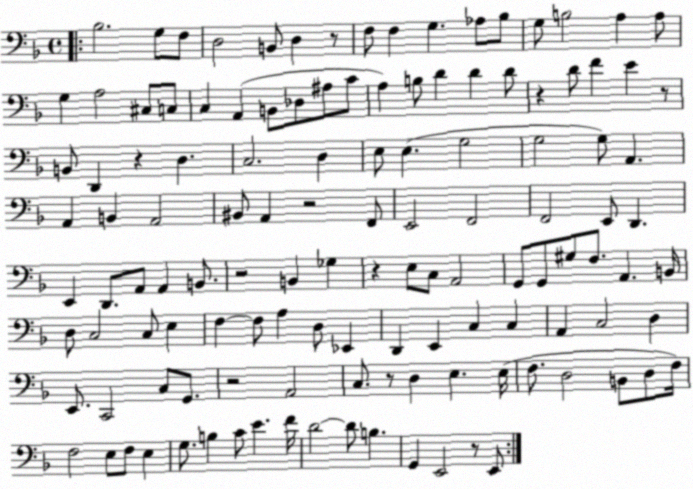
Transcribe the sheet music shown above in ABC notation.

X:1
T:
M:C
L:1/8
K:F clef=bass
|: B,6 G, F, | D,4 =B,, D,2 z | F, F,2 G,3 _A, B, | G, =B,4 A,2 A, |
G,2 A,4 ^C, =C, | C,2 (A,,2 =B,, _D, ^A, C | A,2) =B, D2 D2 D | z2 D F2 E2 z |
=B,, D,,2 z2 D,3 | C,6 D,2 | E, (E,3 G,4 | G,4 G,) A,,3 |
A,,2 =B,,2 A,,4 | ^B,, A,,2 z4 F,, | E,,4 F,,4 | F,,4 E,, D,,3 |
E,,2 D,,3/2 A,, A,,2 =B,,3/2 | z4 =B,,2 _G,2 | z2 E, C, A,,4 | G,, G,, ^G, F,3/2 A,,3 =B,,/2 |
D, C,4 C, E,2 | F,2- F, A,2 D, _E,,2 | D,,2 E,,2 C,2 C,2 | A,,2 C,4 D,2 |
E,,3/2 C,,4 C, G,,3/2 | z4 A,,4 | C,3/2 z D,2 E,3 (E,/2 | F,3/2 D,4 =B,, D, F,/2) |
F,4 E, F, E,2 | G,3/2 =B,2 C E3 F/2 | D4- D =B,3 | G,,2 E,,4 z E,, :|